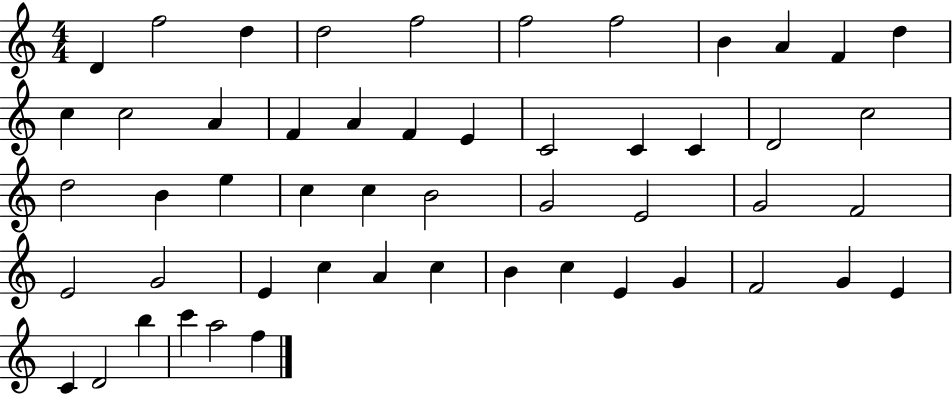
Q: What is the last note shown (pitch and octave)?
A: F5